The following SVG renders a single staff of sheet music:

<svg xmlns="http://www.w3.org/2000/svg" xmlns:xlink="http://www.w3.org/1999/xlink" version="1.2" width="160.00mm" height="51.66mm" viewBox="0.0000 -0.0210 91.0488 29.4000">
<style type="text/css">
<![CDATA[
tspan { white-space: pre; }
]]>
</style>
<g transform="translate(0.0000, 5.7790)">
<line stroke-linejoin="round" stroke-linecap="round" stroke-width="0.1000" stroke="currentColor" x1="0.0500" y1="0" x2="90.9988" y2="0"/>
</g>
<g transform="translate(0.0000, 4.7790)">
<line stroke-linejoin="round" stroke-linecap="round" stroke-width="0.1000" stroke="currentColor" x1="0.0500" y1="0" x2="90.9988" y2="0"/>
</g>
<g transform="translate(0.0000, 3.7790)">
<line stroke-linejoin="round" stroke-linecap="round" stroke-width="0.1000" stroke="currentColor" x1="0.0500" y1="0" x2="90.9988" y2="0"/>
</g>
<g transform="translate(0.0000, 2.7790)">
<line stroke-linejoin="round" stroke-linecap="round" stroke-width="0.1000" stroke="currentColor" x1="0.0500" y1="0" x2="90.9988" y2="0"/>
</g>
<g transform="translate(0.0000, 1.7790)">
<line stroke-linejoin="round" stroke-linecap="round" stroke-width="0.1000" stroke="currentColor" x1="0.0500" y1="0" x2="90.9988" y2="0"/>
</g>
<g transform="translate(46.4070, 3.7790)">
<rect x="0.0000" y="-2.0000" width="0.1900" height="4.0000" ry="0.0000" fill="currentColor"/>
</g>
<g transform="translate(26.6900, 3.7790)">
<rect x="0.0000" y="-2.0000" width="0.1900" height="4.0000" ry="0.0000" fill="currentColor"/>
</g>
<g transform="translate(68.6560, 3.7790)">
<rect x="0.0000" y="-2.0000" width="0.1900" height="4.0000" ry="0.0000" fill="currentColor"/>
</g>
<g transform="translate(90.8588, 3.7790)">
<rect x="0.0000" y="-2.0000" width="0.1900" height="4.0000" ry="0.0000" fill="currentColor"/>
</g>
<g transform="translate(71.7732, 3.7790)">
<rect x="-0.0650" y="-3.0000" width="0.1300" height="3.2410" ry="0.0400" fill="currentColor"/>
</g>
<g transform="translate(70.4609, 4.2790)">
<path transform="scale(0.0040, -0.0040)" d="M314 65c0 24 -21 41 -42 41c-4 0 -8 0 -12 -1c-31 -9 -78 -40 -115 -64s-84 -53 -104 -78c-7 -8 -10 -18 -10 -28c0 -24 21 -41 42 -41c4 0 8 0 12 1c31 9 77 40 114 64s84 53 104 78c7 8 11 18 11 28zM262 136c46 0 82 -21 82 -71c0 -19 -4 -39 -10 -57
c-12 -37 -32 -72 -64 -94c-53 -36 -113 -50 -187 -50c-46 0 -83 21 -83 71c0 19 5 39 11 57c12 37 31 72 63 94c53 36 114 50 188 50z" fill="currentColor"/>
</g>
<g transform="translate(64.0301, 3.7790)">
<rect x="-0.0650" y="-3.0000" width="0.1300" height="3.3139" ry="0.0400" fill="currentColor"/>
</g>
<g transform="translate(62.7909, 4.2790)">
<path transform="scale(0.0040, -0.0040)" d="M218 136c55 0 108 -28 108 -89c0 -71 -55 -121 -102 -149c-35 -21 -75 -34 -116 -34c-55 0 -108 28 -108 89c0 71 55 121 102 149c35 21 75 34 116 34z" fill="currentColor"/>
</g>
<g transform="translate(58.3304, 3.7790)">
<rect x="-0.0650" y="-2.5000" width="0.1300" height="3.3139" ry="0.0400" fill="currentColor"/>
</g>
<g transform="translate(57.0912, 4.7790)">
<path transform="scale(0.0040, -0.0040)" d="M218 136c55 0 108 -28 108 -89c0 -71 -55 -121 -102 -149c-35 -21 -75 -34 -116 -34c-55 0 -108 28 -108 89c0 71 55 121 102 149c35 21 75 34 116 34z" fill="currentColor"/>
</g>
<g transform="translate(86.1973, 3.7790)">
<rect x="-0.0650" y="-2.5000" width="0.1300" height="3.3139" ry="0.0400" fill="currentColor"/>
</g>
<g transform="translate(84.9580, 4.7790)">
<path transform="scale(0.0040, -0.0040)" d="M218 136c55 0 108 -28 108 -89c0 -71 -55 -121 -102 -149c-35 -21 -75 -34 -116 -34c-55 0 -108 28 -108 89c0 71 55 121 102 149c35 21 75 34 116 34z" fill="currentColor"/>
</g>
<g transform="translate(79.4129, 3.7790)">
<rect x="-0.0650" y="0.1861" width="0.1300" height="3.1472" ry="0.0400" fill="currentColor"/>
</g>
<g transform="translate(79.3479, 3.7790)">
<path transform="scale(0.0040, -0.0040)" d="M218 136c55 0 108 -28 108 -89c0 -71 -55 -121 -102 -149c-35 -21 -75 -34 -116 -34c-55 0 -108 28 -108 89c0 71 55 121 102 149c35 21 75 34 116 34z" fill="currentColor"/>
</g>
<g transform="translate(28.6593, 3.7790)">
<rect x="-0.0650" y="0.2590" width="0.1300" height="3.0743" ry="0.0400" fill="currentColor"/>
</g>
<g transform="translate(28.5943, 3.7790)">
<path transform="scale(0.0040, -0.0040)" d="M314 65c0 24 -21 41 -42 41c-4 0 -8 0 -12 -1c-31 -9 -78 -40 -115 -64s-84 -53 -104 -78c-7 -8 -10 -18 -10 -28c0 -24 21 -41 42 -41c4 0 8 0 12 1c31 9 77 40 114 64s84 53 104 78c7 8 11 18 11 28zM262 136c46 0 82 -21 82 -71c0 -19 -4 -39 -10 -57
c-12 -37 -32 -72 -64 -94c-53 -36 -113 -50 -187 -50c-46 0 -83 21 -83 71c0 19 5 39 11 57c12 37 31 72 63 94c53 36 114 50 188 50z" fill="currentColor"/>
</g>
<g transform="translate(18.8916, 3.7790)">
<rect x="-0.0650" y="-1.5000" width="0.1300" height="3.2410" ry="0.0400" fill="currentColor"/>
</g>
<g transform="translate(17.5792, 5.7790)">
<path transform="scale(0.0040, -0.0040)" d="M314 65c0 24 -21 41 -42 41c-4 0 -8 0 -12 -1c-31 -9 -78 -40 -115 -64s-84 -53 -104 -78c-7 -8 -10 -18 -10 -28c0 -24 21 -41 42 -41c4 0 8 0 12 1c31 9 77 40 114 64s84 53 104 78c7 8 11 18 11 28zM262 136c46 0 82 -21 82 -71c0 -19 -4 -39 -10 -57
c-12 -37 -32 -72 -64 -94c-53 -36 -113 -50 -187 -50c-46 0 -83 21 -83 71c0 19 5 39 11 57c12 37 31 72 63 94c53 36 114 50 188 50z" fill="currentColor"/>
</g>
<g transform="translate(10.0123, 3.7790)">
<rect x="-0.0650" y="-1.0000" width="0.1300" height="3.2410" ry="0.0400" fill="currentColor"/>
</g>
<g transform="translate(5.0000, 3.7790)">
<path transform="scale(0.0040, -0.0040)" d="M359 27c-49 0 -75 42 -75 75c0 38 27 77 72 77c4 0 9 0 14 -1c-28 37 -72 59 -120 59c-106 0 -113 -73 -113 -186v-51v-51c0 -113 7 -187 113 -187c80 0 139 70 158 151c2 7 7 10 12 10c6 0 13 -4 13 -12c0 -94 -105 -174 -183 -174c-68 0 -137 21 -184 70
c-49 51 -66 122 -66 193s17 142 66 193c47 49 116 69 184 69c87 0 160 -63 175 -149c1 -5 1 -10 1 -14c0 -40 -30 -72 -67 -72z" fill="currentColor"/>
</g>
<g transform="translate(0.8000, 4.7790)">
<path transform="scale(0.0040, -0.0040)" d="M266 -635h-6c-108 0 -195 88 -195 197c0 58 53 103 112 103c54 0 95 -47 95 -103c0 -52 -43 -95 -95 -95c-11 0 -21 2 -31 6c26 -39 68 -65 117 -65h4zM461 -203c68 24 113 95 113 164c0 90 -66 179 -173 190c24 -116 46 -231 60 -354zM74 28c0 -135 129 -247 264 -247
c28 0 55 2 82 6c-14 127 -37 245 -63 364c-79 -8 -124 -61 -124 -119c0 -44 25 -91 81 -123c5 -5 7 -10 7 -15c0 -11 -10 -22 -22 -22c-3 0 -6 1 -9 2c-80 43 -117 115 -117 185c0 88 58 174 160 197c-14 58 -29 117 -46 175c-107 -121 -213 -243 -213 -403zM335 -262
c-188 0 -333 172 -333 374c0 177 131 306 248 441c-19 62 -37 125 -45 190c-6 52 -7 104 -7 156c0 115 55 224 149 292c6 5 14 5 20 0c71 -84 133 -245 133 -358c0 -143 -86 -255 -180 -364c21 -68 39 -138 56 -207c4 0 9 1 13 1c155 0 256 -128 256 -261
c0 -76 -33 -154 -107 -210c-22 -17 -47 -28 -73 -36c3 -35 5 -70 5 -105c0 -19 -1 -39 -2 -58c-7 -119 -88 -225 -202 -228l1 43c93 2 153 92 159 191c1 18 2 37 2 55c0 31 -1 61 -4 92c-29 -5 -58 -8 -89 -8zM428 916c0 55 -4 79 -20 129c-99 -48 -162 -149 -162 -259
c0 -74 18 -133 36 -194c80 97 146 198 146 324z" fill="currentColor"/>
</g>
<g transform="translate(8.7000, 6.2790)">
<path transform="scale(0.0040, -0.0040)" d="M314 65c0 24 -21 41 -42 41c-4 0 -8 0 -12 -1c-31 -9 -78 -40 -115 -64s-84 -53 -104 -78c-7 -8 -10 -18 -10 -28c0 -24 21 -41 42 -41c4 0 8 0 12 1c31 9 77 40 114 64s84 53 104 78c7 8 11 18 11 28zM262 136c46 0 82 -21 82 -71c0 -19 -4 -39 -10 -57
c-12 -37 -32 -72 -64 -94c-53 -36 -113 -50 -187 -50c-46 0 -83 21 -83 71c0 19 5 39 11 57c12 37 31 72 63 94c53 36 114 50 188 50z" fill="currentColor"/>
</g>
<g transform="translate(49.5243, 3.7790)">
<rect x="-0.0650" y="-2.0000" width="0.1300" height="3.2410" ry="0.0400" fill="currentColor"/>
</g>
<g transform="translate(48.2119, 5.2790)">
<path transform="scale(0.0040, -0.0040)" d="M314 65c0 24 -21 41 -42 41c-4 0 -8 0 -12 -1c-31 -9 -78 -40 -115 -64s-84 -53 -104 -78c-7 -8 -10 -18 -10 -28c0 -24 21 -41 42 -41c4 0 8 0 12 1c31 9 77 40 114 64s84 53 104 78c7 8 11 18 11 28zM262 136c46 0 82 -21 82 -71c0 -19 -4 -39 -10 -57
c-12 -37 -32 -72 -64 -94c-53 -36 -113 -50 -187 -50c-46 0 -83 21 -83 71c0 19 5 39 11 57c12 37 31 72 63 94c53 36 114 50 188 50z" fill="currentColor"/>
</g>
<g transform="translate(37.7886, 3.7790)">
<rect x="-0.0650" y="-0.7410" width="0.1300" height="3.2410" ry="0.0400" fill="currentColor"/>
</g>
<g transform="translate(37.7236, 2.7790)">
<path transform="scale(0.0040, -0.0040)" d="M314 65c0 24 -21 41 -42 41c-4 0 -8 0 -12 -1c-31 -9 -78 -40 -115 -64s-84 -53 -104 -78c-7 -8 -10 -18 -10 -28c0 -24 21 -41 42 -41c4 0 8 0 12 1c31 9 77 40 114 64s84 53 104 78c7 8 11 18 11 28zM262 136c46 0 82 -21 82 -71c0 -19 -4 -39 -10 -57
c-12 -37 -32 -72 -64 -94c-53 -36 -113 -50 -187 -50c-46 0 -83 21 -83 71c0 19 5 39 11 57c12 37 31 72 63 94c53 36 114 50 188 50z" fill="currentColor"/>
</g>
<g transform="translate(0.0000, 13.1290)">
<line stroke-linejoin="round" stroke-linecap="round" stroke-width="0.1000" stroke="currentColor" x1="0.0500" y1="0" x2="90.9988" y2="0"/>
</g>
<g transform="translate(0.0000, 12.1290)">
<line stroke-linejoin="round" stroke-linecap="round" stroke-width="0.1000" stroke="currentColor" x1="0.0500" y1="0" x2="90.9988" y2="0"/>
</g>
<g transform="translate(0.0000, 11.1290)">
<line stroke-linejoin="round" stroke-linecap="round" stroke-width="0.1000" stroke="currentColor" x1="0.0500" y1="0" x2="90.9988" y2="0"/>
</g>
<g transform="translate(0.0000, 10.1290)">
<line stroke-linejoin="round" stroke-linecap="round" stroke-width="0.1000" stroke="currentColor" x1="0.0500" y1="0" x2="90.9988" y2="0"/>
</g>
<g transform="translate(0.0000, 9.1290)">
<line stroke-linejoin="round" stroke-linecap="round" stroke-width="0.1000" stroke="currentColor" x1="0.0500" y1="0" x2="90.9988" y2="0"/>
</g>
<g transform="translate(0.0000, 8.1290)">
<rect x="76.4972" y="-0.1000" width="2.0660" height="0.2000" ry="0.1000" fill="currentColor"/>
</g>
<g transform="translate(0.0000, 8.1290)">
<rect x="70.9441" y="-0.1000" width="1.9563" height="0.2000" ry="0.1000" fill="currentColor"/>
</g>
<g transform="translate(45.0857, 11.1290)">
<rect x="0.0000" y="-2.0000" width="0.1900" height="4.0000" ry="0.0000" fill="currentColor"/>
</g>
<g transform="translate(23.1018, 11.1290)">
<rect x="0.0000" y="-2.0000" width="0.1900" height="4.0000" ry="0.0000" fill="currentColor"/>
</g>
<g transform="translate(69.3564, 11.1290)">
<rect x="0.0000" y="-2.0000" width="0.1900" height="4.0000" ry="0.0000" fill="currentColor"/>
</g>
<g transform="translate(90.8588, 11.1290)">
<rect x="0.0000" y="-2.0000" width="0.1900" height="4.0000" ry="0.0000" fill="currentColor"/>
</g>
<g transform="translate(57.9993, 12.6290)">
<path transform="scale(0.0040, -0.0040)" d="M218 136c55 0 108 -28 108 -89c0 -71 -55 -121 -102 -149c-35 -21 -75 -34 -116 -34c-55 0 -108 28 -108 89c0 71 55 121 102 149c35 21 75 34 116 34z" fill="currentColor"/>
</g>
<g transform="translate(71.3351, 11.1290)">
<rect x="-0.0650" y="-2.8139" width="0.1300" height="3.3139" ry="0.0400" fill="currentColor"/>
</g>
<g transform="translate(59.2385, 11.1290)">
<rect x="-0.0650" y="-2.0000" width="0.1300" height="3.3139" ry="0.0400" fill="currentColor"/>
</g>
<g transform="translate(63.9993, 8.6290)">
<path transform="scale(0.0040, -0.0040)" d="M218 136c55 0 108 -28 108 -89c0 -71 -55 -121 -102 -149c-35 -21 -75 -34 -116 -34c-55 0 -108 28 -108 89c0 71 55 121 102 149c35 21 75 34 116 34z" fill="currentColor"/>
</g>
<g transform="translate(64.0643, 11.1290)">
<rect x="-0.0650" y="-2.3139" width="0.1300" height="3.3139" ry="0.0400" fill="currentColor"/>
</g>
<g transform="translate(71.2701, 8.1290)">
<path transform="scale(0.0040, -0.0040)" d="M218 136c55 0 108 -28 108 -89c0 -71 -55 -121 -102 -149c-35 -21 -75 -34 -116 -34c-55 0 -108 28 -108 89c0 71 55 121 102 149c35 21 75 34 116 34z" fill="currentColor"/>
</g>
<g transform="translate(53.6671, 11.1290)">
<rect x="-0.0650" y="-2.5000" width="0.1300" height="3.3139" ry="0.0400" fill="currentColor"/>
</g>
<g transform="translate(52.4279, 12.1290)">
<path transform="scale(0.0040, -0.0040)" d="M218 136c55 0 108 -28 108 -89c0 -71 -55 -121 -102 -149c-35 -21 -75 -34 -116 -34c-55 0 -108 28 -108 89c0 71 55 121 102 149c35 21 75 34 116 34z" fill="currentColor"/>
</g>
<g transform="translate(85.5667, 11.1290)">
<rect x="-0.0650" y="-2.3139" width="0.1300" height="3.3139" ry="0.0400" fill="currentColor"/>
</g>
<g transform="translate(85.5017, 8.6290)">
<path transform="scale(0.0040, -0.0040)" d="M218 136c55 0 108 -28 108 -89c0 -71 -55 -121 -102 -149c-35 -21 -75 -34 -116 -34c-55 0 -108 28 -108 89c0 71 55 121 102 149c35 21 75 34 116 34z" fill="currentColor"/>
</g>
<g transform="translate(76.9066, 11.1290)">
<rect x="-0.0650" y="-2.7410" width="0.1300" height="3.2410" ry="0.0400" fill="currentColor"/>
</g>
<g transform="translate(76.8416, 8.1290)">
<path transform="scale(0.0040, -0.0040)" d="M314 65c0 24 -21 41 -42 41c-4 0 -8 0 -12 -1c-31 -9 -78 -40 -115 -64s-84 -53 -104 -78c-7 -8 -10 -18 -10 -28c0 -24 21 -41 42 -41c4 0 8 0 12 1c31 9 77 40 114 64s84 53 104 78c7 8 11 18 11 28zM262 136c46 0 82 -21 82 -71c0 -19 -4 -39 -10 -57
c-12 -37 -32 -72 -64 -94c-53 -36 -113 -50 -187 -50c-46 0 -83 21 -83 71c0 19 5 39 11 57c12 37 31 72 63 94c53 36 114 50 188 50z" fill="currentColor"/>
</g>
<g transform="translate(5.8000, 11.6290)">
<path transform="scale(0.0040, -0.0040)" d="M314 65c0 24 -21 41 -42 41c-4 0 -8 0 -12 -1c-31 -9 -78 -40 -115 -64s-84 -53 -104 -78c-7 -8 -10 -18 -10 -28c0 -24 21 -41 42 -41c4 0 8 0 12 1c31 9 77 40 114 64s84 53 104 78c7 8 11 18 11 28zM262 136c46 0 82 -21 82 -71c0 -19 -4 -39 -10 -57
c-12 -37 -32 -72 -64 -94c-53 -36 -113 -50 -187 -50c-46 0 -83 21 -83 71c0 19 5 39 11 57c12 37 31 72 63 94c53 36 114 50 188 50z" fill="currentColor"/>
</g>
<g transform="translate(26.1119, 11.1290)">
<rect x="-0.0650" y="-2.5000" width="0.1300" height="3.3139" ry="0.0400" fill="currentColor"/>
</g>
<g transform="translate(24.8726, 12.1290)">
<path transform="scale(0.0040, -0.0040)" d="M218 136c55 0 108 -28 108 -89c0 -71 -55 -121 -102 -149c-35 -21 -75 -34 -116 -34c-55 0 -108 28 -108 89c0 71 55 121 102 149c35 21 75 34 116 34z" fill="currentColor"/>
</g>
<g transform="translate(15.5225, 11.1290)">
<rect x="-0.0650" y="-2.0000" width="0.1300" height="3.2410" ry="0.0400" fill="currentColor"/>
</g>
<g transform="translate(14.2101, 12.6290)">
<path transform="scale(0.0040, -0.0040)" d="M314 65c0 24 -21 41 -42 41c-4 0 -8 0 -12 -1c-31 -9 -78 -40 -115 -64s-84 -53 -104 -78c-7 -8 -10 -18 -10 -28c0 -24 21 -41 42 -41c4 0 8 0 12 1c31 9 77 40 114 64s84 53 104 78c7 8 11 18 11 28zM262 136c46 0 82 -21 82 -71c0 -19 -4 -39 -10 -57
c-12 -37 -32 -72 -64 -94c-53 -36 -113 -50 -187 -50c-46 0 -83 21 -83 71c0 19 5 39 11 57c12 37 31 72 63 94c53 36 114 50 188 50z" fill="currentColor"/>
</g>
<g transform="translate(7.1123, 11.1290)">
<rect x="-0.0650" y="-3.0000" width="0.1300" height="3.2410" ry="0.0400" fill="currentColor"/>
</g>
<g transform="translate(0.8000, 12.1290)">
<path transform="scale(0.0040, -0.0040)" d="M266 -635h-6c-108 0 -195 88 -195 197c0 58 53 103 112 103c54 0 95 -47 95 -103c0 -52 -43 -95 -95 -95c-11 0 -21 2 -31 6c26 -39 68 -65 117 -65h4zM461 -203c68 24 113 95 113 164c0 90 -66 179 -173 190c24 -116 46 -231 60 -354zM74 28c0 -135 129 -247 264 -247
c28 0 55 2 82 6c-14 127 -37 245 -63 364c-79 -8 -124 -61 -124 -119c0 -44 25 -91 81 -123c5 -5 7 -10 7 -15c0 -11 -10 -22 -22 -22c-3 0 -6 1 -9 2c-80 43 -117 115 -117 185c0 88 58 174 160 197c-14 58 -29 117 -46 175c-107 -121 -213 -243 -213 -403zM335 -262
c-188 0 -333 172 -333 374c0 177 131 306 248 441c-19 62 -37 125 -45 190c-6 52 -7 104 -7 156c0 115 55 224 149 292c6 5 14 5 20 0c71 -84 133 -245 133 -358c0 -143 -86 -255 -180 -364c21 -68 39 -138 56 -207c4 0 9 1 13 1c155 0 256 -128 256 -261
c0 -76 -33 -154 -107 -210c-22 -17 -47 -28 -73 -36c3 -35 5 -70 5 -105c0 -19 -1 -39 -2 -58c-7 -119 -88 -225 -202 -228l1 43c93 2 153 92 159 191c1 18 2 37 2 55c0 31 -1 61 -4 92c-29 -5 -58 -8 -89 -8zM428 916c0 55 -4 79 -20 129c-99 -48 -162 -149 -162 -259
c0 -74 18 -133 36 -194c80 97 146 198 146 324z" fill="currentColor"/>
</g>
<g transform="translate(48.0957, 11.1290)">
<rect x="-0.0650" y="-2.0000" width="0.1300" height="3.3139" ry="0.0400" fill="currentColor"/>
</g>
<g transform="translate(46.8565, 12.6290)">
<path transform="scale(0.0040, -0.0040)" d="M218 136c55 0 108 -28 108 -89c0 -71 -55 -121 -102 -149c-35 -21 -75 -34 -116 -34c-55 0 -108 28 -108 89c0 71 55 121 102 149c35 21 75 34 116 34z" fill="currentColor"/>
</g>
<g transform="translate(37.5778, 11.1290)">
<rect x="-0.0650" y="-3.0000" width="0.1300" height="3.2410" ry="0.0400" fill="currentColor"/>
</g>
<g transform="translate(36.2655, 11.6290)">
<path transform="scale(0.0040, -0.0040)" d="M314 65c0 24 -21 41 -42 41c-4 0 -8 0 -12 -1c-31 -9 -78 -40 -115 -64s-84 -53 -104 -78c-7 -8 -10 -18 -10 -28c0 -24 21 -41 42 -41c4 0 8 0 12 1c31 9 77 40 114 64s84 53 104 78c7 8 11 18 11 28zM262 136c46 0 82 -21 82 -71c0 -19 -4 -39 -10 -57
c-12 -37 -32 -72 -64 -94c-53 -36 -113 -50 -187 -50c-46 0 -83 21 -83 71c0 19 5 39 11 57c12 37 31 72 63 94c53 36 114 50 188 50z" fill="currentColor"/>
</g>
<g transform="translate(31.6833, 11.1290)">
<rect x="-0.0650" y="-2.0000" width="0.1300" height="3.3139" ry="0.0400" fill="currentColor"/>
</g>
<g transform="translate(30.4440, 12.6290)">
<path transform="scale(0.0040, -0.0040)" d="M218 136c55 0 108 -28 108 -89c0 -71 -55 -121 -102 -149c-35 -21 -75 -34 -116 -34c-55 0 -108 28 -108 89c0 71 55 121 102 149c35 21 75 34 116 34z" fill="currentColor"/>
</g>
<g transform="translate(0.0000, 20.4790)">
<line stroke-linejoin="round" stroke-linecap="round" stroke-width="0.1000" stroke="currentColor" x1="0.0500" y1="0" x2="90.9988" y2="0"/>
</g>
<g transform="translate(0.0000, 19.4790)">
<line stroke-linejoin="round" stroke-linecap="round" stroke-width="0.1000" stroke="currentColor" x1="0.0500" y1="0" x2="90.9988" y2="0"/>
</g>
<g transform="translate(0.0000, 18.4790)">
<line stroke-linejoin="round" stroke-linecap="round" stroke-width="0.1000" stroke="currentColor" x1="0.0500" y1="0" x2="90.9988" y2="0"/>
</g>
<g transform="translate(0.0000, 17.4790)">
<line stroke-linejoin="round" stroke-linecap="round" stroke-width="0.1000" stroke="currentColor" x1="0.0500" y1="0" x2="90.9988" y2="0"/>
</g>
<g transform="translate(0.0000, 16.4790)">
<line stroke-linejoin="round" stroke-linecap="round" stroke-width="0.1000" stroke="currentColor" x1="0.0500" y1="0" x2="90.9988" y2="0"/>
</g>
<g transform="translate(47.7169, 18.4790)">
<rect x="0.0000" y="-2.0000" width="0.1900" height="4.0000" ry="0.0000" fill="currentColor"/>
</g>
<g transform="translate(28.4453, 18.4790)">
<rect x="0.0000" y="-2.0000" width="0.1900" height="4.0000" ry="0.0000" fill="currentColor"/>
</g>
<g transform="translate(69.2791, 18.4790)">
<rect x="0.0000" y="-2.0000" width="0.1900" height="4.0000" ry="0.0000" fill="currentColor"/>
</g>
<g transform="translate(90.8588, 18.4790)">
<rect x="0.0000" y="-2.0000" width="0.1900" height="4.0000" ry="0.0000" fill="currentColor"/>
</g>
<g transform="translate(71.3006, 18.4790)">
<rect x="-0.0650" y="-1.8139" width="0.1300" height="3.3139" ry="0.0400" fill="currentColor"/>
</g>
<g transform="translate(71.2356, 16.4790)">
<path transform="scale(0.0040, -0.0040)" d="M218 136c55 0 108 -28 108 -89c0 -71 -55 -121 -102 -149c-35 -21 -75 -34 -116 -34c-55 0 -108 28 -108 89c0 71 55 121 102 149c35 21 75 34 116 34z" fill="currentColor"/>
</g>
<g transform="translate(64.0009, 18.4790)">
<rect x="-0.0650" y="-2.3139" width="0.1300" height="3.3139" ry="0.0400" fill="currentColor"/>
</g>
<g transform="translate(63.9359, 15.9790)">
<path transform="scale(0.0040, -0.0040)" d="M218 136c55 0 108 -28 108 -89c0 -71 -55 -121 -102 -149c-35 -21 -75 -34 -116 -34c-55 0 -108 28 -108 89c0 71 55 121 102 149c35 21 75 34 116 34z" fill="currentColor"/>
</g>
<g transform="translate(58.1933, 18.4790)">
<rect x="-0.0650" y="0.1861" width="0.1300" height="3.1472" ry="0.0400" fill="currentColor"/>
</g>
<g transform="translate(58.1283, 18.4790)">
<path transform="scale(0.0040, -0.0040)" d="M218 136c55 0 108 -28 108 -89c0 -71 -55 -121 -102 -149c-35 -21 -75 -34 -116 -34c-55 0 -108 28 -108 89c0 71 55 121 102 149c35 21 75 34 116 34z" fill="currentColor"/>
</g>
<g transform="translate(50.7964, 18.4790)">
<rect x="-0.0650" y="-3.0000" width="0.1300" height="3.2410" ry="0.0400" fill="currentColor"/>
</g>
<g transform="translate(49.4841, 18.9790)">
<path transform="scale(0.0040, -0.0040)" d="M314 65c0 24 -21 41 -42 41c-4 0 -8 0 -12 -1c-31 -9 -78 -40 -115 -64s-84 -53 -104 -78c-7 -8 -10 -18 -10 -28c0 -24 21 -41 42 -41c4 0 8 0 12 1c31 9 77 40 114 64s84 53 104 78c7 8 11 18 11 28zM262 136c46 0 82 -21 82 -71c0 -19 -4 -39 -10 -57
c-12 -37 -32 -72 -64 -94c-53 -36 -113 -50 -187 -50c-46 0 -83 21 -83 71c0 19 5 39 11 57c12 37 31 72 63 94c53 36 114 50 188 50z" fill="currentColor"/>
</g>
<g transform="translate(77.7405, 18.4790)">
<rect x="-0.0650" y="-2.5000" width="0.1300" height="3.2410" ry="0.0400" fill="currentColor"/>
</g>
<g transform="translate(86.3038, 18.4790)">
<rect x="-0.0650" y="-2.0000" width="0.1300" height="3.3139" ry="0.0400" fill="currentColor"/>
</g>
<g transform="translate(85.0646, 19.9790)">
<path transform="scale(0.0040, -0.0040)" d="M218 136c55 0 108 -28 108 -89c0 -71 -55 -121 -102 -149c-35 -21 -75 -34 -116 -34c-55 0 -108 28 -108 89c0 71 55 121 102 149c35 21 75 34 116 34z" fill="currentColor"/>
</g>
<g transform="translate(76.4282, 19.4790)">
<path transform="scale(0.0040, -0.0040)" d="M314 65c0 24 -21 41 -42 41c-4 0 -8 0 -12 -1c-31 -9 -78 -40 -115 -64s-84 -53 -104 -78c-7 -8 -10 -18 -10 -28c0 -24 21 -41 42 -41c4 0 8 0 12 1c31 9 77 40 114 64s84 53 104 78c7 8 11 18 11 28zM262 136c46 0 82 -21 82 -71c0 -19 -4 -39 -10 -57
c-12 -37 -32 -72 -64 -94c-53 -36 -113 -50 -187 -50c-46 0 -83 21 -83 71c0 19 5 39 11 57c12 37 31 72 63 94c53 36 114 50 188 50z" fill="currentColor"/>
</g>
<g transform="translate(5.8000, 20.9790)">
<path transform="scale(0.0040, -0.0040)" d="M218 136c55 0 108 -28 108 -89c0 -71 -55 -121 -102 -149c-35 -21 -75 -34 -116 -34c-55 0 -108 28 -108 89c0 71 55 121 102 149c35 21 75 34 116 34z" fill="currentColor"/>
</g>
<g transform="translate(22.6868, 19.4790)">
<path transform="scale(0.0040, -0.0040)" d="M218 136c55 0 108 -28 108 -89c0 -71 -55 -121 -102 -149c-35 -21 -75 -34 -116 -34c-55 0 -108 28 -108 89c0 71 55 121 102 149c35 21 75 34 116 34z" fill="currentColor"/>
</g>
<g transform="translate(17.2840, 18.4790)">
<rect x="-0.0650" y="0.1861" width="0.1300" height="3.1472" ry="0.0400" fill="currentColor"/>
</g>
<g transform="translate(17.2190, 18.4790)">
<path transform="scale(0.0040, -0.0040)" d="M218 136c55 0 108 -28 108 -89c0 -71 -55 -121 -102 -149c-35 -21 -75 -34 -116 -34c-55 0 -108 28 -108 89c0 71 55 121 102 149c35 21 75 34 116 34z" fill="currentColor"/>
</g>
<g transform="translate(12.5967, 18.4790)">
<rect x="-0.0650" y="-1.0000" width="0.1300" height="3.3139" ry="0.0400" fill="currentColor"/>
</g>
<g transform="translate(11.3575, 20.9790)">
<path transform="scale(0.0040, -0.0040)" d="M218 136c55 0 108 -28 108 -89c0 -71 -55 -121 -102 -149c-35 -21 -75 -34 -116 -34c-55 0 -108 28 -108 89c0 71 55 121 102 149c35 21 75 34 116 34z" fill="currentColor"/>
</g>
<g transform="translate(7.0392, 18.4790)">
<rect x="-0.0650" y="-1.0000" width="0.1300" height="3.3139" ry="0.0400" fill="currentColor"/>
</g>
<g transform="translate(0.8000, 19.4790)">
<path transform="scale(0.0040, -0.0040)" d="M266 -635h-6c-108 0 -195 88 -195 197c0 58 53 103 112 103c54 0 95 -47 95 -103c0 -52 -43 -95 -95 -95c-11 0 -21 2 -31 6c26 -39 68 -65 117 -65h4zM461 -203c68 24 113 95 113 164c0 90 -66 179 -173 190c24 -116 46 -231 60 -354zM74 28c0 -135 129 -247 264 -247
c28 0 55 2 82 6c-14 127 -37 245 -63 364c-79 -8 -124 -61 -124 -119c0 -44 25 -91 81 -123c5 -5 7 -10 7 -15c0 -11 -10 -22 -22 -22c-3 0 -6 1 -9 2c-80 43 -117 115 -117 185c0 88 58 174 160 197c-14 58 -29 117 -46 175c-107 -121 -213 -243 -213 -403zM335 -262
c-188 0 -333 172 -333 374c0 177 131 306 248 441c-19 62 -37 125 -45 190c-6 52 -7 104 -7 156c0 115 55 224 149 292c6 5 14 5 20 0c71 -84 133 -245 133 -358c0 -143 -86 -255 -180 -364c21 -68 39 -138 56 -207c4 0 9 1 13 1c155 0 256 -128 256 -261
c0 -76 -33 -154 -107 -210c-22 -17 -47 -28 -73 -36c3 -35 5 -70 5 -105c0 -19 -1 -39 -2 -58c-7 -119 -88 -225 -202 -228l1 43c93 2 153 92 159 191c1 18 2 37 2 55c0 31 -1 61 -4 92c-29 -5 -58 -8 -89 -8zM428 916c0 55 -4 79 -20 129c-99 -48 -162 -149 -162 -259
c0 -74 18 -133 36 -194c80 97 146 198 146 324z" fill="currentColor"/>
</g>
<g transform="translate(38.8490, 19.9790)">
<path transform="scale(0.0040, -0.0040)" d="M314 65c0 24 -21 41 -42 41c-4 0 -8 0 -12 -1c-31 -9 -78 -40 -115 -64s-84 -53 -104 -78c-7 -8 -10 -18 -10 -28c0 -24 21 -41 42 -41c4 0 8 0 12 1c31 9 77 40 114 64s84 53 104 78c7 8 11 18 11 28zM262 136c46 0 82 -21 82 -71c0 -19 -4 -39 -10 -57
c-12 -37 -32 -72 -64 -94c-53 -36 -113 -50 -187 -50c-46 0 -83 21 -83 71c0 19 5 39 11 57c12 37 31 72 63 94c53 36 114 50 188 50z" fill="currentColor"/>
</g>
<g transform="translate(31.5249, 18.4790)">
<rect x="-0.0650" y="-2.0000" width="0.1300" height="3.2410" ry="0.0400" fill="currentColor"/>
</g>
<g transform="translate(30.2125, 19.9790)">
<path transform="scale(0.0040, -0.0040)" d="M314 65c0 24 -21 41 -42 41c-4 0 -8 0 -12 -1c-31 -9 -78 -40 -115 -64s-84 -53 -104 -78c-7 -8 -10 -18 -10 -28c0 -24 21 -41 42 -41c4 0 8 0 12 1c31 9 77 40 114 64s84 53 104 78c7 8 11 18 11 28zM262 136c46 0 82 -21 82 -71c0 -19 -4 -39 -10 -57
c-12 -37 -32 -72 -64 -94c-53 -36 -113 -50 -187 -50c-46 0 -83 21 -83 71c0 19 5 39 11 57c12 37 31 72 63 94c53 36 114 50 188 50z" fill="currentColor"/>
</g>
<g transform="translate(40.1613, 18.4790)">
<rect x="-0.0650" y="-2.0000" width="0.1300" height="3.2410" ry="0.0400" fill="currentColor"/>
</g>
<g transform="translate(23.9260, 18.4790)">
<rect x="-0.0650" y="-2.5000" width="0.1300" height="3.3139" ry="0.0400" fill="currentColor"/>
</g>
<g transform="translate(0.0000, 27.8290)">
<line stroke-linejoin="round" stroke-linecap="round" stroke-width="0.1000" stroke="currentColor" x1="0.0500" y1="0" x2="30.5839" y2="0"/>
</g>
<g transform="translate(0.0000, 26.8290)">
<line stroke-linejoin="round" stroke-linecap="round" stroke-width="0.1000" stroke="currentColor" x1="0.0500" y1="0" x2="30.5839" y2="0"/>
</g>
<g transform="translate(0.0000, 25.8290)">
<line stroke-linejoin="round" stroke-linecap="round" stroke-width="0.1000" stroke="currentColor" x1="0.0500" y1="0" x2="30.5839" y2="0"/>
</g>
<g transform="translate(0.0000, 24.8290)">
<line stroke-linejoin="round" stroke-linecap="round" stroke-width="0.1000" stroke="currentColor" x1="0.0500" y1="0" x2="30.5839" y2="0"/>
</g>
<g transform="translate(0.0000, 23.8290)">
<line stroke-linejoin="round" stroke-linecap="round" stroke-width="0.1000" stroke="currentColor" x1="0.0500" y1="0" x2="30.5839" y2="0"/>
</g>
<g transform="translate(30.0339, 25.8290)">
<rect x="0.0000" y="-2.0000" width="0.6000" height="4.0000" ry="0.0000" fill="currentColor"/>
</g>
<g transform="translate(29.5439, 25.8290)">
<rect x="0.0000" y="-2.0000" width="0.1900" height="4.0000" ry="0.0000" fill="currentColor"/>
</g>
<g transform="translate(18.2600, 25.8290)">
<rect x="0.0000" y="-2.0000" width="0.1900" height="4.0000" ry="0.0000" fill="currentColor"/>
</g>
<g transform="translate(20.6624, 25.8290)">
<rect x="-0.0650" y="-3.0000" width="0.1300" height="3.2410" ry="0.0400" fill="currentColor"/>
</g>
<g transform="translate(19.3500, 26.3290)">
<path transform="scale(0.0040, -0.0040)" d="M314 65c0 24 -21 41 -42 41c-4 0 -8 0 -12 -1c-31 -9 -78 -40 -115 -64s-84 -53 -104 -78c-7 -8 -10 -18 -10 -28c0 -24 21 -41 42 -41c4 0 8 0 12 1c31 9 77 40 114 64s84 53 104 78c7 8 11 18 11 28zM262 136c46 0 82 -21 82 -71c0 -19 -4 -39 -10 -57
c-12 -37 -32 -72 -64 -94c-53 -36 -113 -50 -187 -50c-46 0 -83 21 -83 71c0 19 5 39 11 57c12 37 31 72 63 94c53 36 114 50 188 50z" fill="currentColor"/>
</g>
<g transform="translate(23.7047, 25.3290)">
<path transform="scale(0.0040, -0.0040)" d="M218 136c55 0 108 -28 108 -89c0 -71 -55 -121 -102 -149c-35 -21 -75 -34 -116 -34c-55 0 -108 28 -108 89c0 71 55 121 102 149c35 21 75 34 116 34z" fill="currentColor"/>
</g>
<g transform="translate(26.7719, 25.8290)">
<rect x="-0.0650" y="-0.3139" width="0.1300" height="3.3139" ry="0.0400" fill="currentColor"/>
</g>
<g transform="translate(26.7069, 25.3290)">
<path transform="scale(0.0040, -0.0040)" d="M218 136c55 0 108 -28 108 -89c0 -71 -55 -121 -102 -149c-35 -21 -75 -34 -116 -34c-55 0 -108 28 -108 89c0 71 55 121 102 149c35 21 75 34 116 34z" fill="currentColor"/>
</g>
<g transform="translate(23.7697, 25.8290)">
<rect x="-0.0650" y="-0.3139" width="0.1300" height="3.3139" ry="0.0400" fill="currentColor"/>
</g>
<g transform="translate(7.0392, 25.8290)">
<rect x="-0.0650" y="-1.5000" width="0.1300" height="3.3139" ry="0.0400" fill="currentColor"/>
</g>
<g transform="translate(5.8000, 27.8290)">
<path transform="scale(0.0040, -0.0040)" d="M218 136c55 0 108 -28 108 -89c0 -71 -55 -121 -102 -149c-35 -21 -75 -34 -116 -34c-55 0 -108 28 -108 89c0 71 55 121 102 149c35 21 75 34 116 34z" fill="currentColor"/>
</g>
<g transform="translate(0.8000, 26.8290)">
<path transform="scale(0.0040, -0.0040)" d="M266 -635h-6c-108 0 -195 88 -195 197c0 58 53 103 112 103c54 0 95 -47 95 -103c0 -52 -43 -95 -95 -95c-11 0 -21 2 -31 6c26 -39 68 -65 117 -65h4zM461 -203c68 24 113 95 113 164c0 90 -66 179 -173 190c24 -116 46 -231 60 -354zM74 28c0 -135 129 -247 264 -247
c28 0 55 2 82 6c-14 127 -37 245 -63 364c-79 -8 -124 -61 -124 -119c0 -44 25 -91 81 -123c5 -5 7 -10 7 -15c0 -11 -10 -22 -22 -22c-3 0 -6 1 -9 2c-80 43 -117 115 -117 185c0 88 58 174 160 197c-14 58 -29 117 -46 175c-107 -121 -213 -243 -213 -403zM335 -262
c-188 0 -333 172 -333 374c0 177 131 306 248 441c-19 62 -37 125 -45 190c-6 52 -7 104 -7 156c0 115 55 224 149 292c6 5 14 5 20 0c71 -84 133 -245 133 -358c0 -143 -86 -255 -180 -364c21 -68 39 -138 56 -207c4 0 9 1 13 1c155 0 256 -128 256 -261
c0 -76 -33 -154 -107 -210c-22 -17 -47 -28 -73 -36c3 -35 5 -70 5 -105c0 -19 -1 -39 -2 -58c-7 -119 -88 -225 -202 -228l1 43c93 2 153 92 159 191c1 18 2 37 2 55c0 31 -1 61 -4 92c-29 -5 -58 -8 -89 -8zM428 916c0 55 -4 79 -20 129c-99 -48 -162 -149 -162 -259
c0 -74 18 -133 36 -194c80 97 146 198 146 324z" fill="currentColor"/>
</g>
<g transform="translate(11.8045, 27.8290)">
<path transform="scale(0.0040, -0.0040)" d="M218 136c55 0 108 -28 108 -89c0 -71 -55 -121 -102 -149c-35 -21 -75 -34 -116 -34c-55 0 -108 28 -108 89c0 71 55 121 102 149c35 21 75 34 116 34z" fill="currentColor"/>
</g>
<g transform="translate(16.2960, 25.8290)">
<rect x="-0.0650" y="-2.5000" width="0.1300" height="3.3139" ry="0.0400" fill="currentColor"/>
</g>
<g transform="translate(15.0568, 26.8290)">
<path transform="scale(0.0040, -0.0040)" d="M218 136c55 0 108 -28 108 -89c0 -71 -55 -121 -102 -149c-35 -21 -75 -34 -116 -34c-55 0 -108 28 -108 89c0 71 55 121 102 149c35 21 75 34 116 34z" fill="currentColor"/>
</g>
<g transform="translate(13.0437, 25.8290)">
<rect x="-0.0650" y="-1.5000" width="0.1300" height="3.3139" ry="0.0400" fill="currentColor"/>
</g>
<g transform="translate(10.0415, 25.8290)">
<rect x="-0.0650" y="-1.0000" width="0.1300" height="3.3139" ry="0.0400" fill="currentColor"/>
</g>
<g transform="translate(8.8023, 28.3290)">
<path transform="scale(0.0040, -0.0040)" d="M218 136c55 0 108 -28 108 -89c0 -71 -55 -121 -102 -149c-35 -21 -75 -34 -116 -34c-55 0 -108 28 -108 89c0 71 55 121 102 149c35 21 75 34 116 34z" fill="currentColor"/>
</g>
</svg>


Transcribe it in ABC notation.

X:1
T:
M:C
L:1/8
K:C
D4 E4 | B4 d4 | F4 G2 A2 | A4 B2 G2 |
A4 F4 | G2 F2 A4 | F2 G2 F2 g2 | a2 a4 g2 |
D2 D2 B2 G2 | F4 F4 | A4 B2 g2 | f2 G4 F2 |
E2 D2 E2 G2 | A4 c2 c2 |]